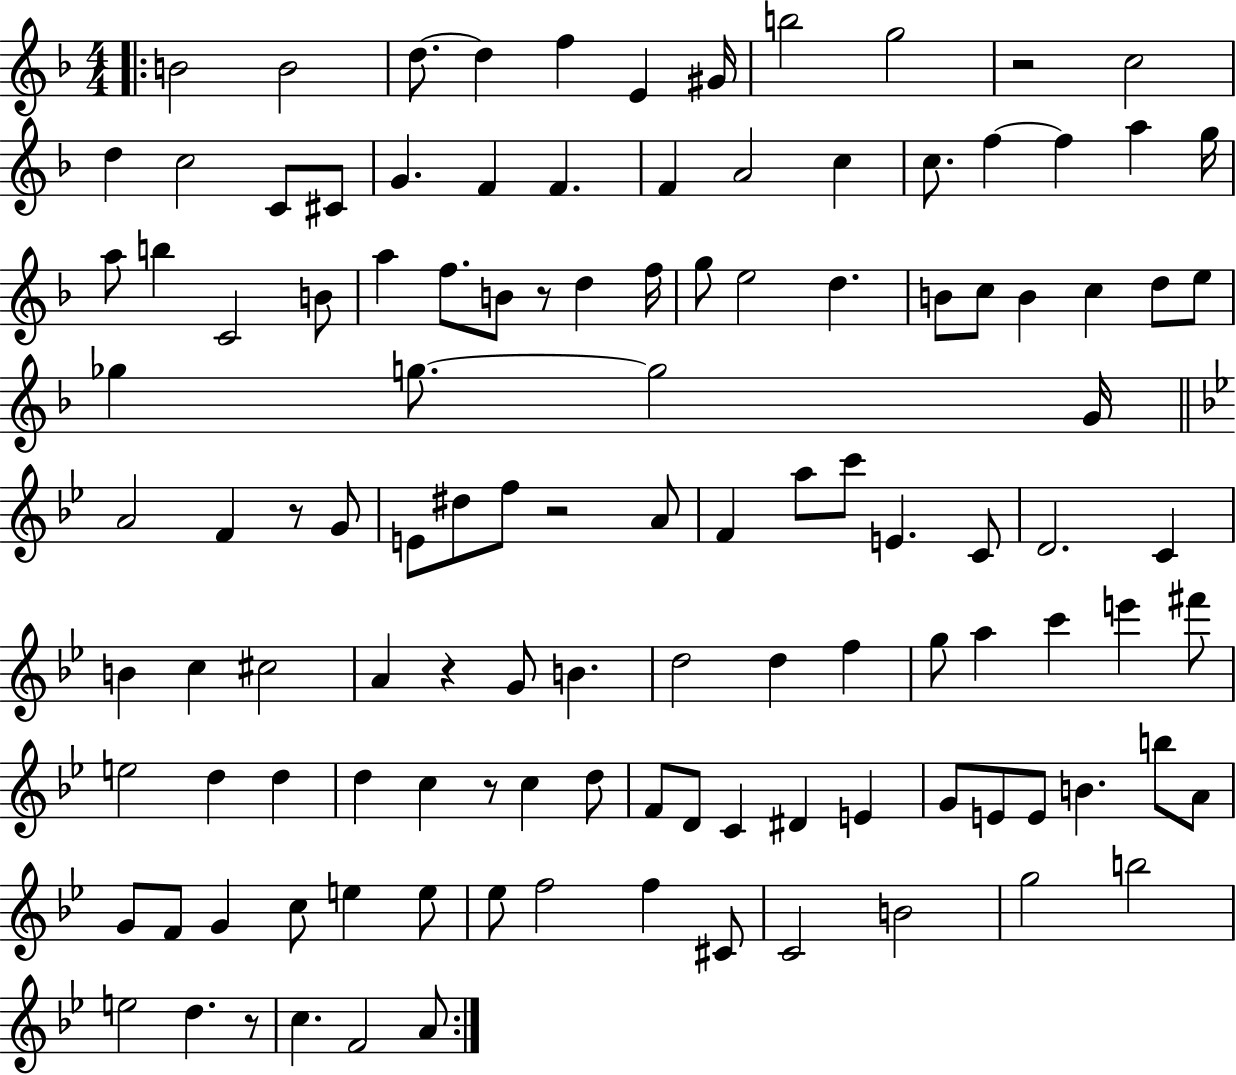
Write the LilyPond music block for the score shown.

{
  \clef treble
  \numericTimeSignature
  \time 4/4
  \key f \major
  \repeat volta 2 { \bar ".|:" b'2 b'2 | d''8.~ d''4 f''4 e'4 gis'16 | b''2 g''2 | r2 c''2 | \break d''4 c''2 c'8 cis'8 | g'4. f'4 f'4. | f'4 a'2 c''4 | c''8. f''4~ f''4 a''4 g''16 | \break a''8 b''4 c'2 b'8 | a''4 f''8. b'8 r8 d''4 f''16 | g''8 e''2 d''4. | b'8 c''8 b'4 c''4 d''8 e''8 | \break ges''4 g''8.~ g''2 g'16 | \bar "||" \break \key bes \major a'2 f'4 r8 g'8 | e'8 dis''8 f''8 r2 a'8 | f'4 a''8 c'''8 e'4. c'8 | d'2. c'4 | \break b'4 c''4 cis''2 | a'4 r4 g'8 b'4. | d''2 d''4 f''4 | g''8 a''4 c'''4 e'''4 fis'''8 | \break e''2 d''4 d''4 | d''4 c''4 r8 c''4 d''8 | f'8 d'8 c'4 dis'4 e'4 | g'8 e'8 e'8 b'4. b''8 a'8 | \break g'8 f'8 g'4 c''8 e''4 e''8 | ees''8 f''2 f''4 cis'8 | c'2 b'2 | g''2 b''2 | \break e''2 d''4. r8 | c''4. f'2 a'8 | }
}